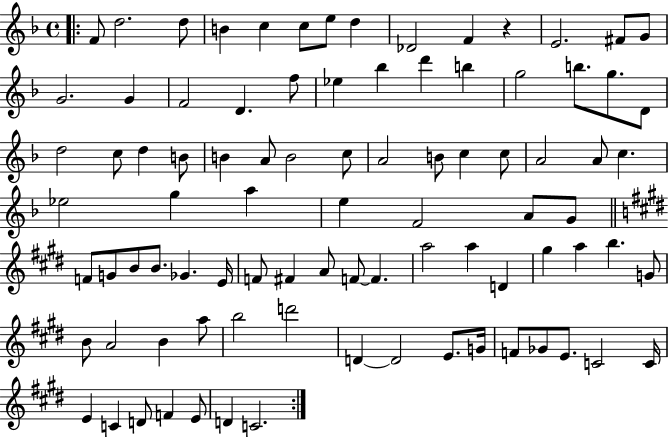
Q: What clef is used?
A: treble